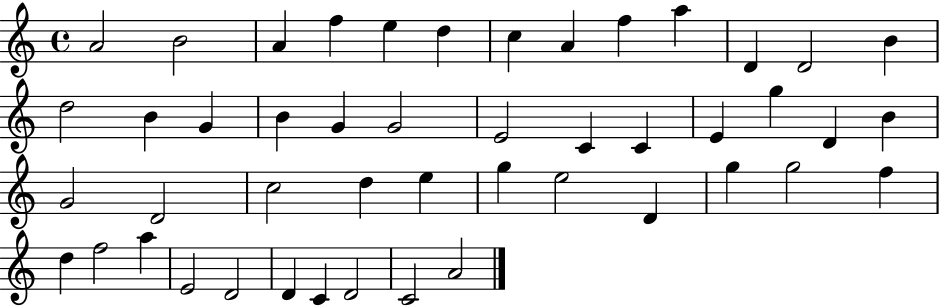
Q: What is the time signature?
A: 4/4